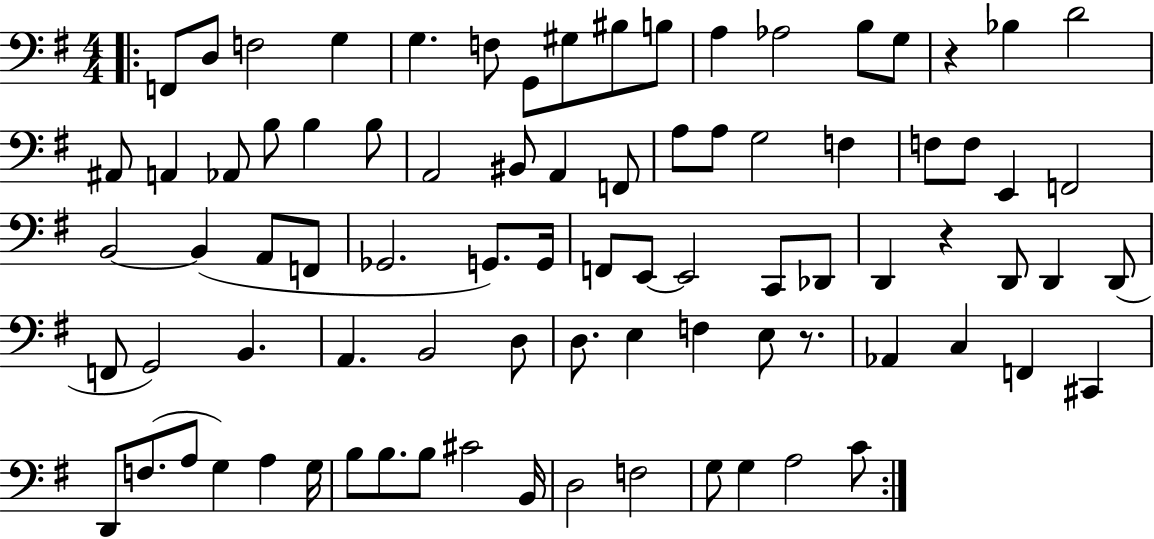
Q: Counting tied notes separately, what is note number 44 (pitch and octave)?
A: E2